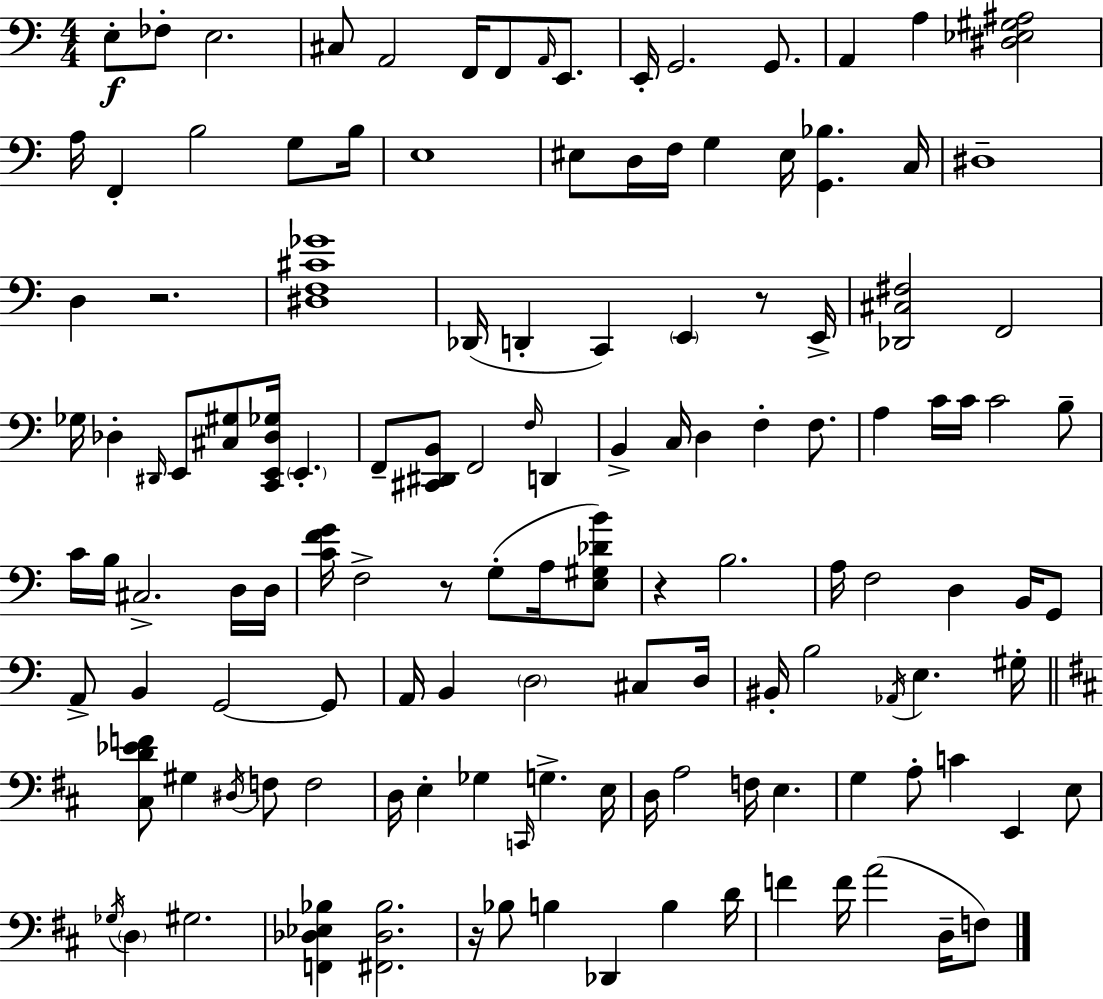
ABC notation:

X:1
T:
M:4/4
L:1/8
K:C clef=bass
!f!.E, ._F, E,6 | ^C, A,,4 F,,/2 F,, {A,,/2} E,,3/2 | .E,,/2 G,,6 G,,3/2 | A,,2 A,2 [^D,_E,^G,^A,]4 |
A,/2 .F,,2 B,4 G, B,/2 | E,8 | ^E, D,/2 F,/2 G,2 ^E,/2 [G,,_B,]3 C,/2 | !tenuto!^D,8 |
D,2 z6 | [^D,F,^C_G]8 | (_D,,/2 .=D,,2 C,,2) E,,2 z !accent!E,,/2 | [_D,,^C,^F,]4 =F,,4 |
_G,/2 ._D,2 {^D,,/2} E,, [^C,^G,] [=C,,E,,_D,_G,]/2 .E,,3 | !tenuto!F,, [^C,,^D,,B,,] F,,4 {F,/2} =D,,2 | !accent!B,,2 C,/2 D,2 .F,2 F,3/2 | A,2 C/2 C/2 C4 !tenuto!B, |
C/2 B,/2 !accent!^C,6 D,/2 D,/2 | [CFG]/2 !accent!F,4 z (.G, A,/2 [E,^G,_DB]) | z2 B,6 | A,/2 F,4 D,2 B,,/2 G,, |
!accent!A,, B,,2 G,,4- G,, | A,,/2 B,,2 D,4 ^C, D,/2 | .^B,,/2 =B,4 {/_A,,/2} E,3 .^G,/2 ||
K:D clef=bass
[C,D_E=F] ^G,2 {/^D,/2} =F, =F,4 | D,/2 .E,2 _G,2 {=C,,/2} !accent!=G,3 E,/2 | D,/2 A,4 =F,/2 E,3 | G,2 .A, =C2 E,,2 E, |
{/_G,/2} D,2 ^G,6 | [=F,,_D,_E,_B,]2 [^F,,_D,_B,]6 | z/2 _B, =B,2 _D,,2 =B,2 =D/2 | =F2 =F/2 (A4 !tenuto!D,/2 =F,) |]